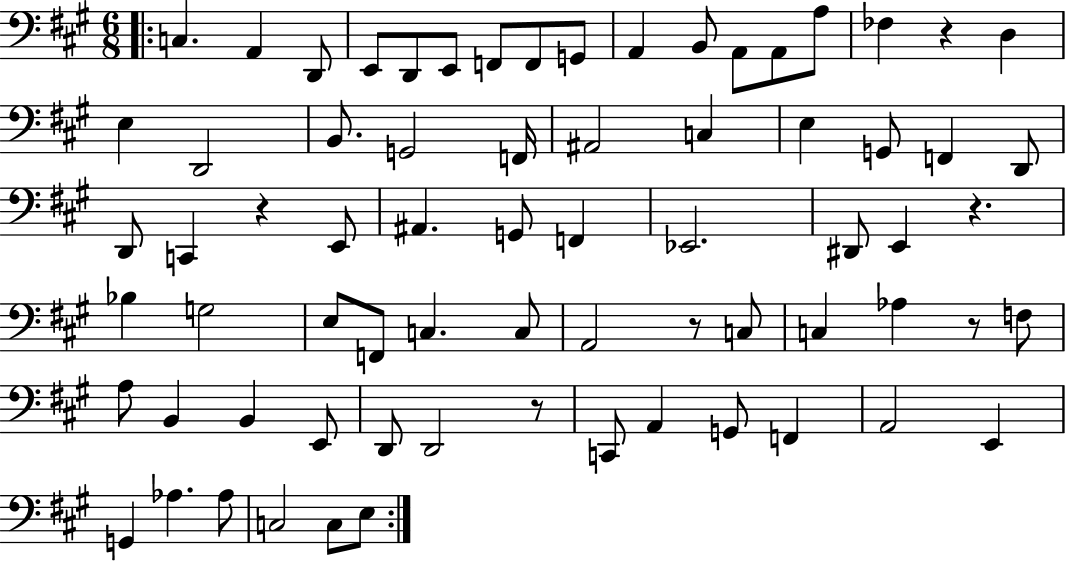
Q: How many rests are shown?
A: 6